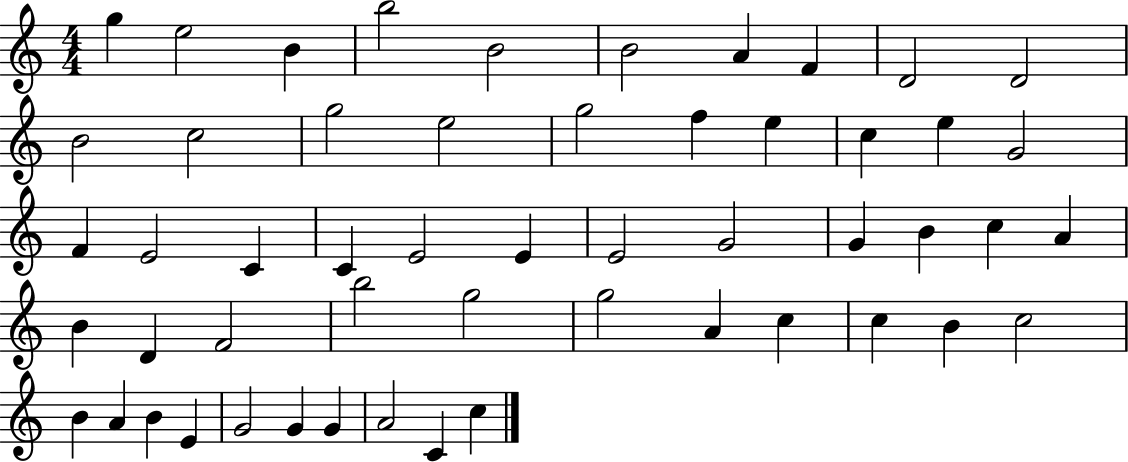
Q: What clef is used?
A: treble